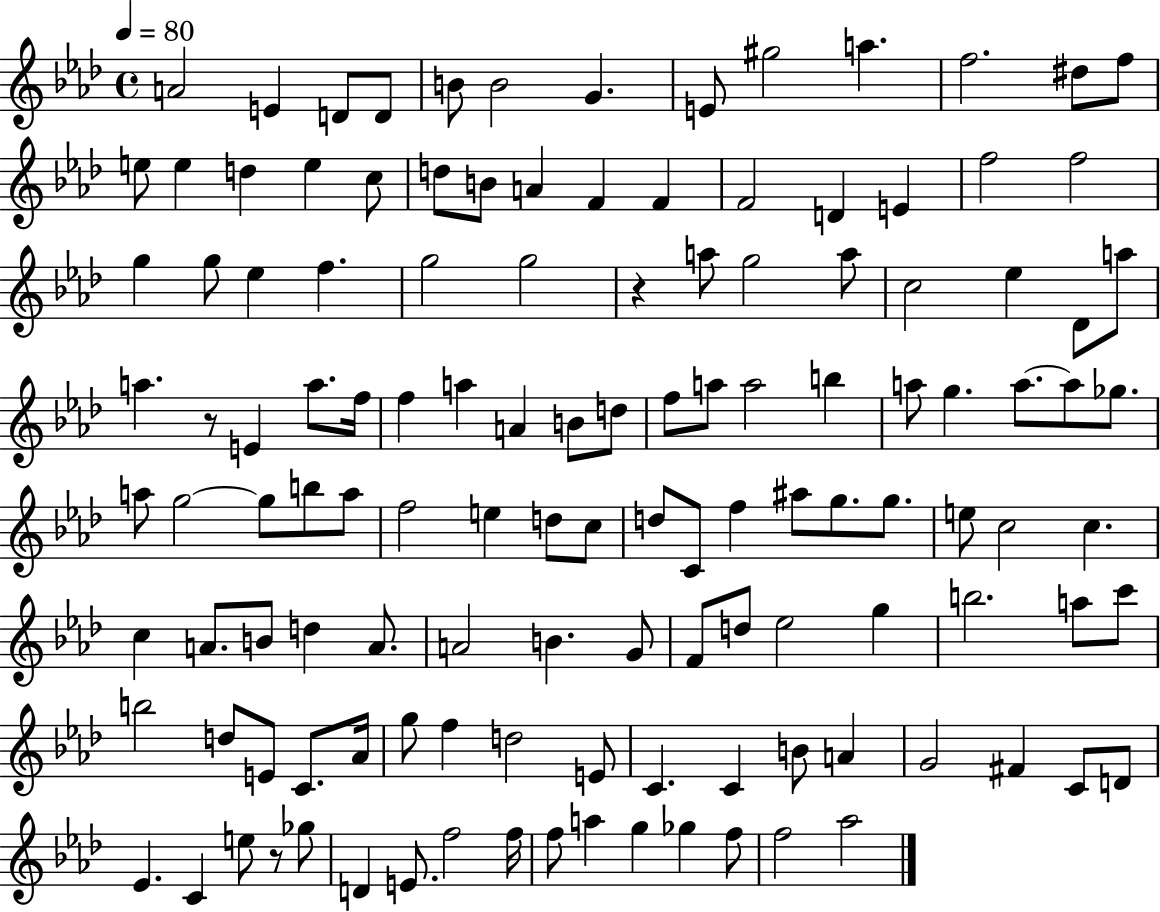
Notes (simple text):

A4/h E4/q D4/e D4/e B4/e B4/h G4/q. E4/e G#5/h A5/q. F5/h. D#5/e F5/e E5/e E5/q D5/q E5/q C5/e D5/e B4/e A4/q F4/q F4/q F4/h D4/q E4/q F5/h F5/h G5/q G5/e Eb5/q F5/q. G5/h G5/h R/q A5/e G5/h A5/e C5/h Eb5/q Db4/e A5/e A5/q. R/e E4/q A5/e. F5/s F5/q A5/q A4/q B4/e D5/e F5/e A5/e A5/h B5/q A5/e G5/q. A5/e. A5/e Gb5/e. A5/e G5/h G5/e B5/e A5/e F5/h E5/q D5/e C5/e D5/e C4/e F5/q A#5/e G5/e. G5/e. E5/e C5/h C5/q. C5/q A4/e. B4/e D5/q A4/e. A4/h B4/q. G4/e F4/e D5/e Eb5/h G5/q B5/h. A5/e C6/e B5/h D5/e E4/e C4/e. Ab4/s G5/e F5/q D5/h E4/e C4/q. C4/q B4/e A4/q G4/h F#4/q C4/e D4/e Eb4/q. C4/q E5/e R/e Gb5/e D4/q E4/e. F5/h F5/s F5/e A5/q G5/q Gb5/q F5/e F5/h Ab5/h